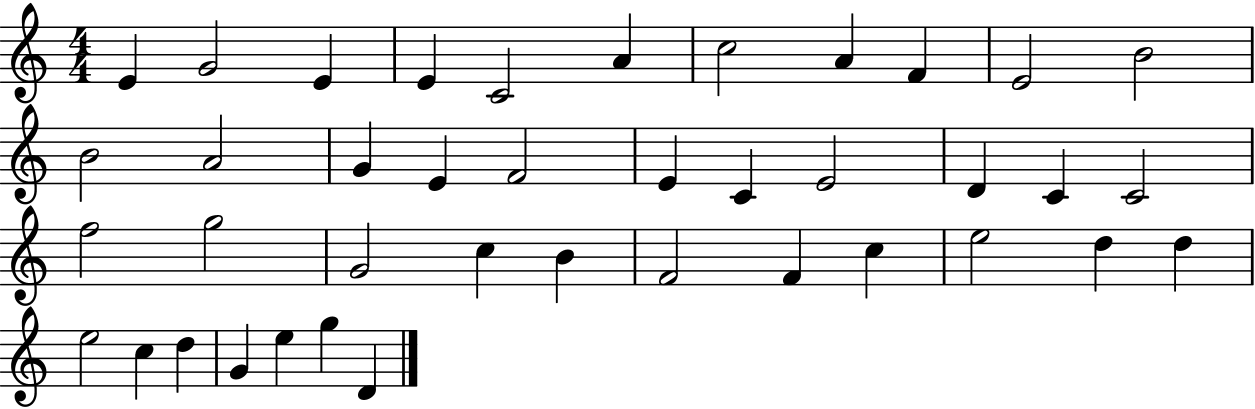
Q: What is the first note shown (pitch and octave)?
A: E4